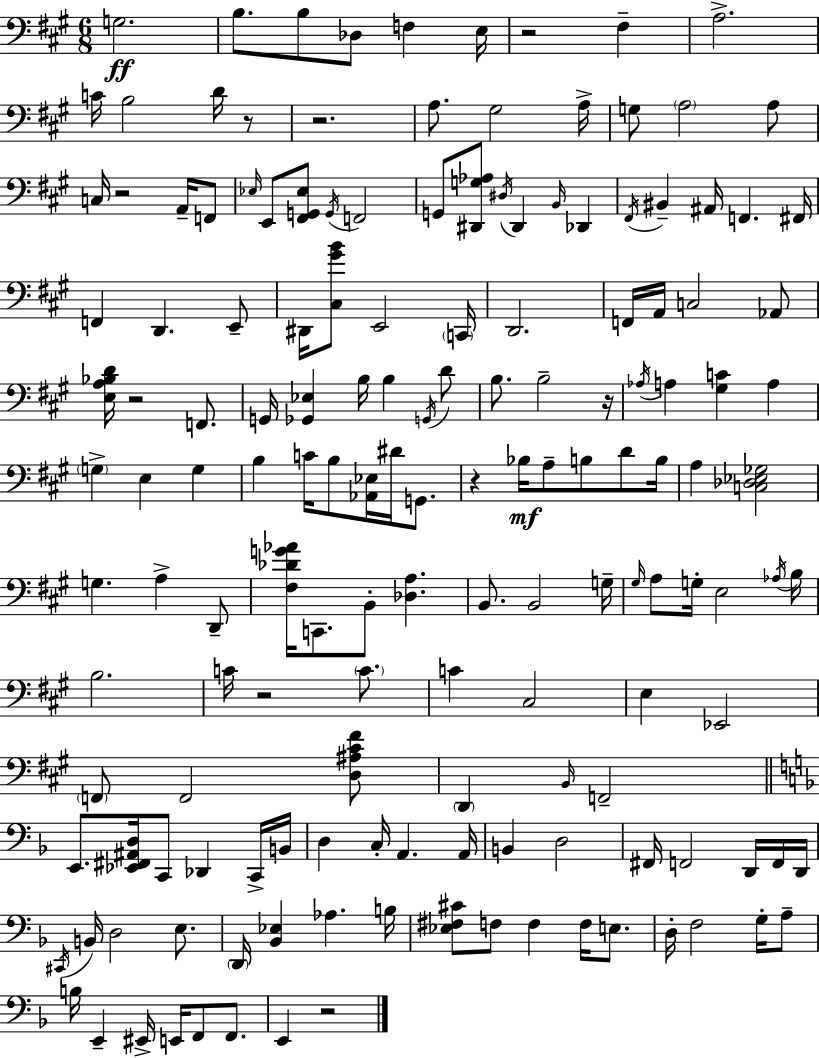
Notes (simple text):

G3/h. B3/e. B3/e Db3/e F3/q E3/s R/h F#3/q A3/h. C4/s B3/h D4/s R/e R/h. A3/e. G#3/h A3/s G3/e A3/h A3/e C3/s R/h A2/s F2/e {Eb3/s} E2/e [F#2,G2,Eb3]/e {G2/s} F2/h G2/e [D#2,G3,Ab3]/e {D#3/s} D#2/q {B2/s} Db2/q {F#2/s} B#2/q A#2/s F2/q. F#2/s F2/q D2/q. E2/e D#2/s [C#3,G#4,B4]/e E2/h C2/s D2/h. F2/s A2/s C3/h Ab2/e [E3,A3,Bb3,D4]/s R/h F2/e. G2/s [Gb2,Eb3]/q B3/s B3/q {G2/s} D4/e B3/e. B3/h R/s {Ab3/s} A3/q [G#3,C4]/q A3/q G3/q E3/q G3/q B3/q C4/s B3/e [Ab2,Eb3]/s D#4/s G2/e. R/q Bb3/s A3/e B3/e D4/e B3/s A3/q [C3,Db3,Eb3,Gb3]/h G3/q. A3/q D2/e [F#3,Db4,G4,Ab4]/s C2/e. B2/e [Db3,A3]/q. B2/e. B2/h G3/s {G#3/s} A3/e G3/s E3/h {Ab3/s} B3/s B3/h. C4/s R/h C4/e. C4/q C#3/h E3/q Eb2/h F2/e F2/h [D3,A#3,C#4,F#4]/e D2/q {B2/s} F2/h E2/e. [Eb2,F#2,A#2,D3]/s C2/e Db2/q C2/s B2/s D3/q C3/s A2/q. A2/s B2/q D3/h F#2/s F2/h D2/s F2/s D2/s {C#2/s} B2/s D3/h E3/e. D2/s [Bb2,Eb3]/q Ab3/q. B3/s [Eb3,F#3,C#4]/e F3/e F3/q F3/s E3/e. D3/s F3/h G3/s A3/e B3/s E2/q E#2/s E2/s F2/e F2/e. E2/q R/h